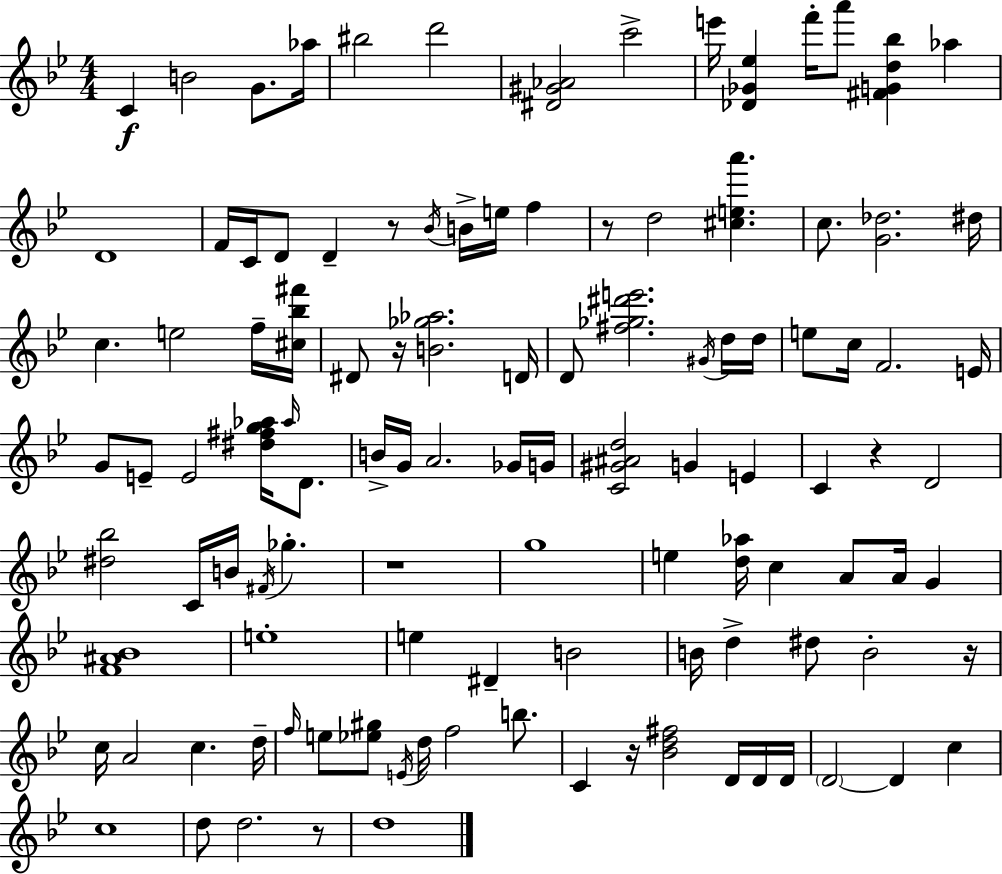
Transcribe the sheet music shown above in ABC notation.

X:1
T:
M:4/4
L:1/8
K:Bb
!f!C2 =B4 G3/2 _a/2 | ^b4 d'4 | [^D^G_A]4 !accent!c'4 | =e'/2 [_D_G_e]2 .f'/2 a' [^F=G=db]2 _a2 |
D8 | F/2 C/2 D !tenuto!D2 z {/B/2} !accent!=B/2 =e/2 f2 | z d4 [^c=ea']3 | c3/2 [G_d]6 ^d/2 |
c3 =e4 !tenuto!f/2 [^cb^f']/2 | ^D z/2 [=B_g_a]6 =D/2 | D [^f_g^d'=e']6 {/^G/2} =d/2 =d/2 | =e c/2 F6 =E/2 |
G !tenuto!=E =E4 [^d^fg_a]/2 {_a/2} =D3/2 | !accent!=B/2 G/2 A6 _G/2 =G/2 | [C^G^Ad]4 =G2 =E2 | C2 z2 D4 |
[^db]4 C/2 =B/2 {/^F/2} ._g3 | z8 | g8 | =e2 [d_a]/2 c2 =A =A/2 G2 |
[F^AB]8 | .=e8 | =e2 !tenuto!^D2 =B4 | =B/2 !accent!d2 ^d .=B4 z/2 |
c/2 A4 c3 !tenuto!d/2 | {f/2} =e [_e^g] {/=E/2} d/2 f4 =b3/2 | C2 z/2 [Bd^f]4 D/2 D/2 D/2 | D4- D2 c2 |
c8 | d d6 z | d8 |]